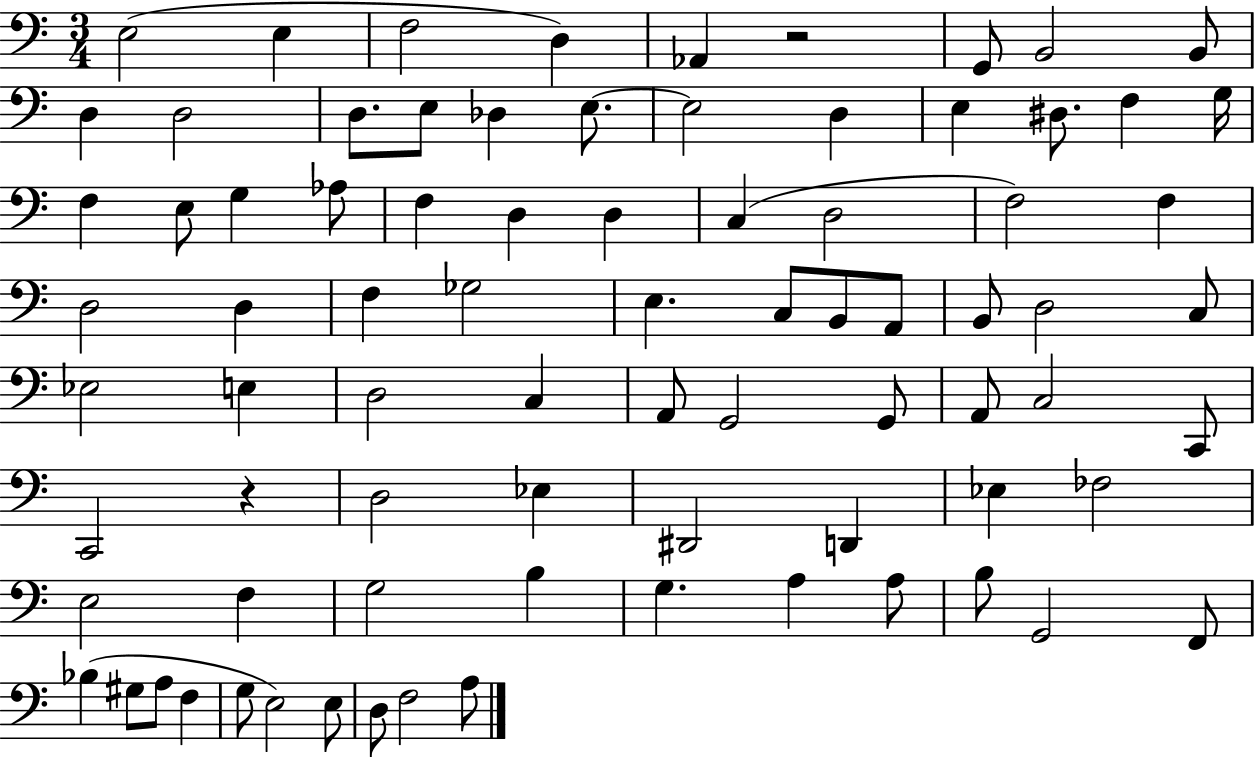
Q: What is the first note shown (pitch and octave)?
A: E3